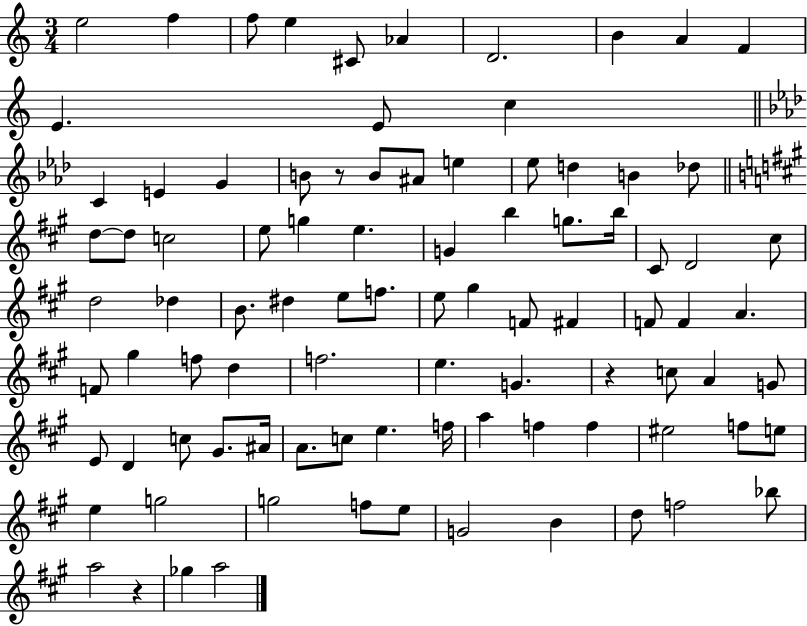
X:1
T:
M:3/4
L:1/8
K:C
e4 f2 | f e2 ^C _A2 | D6 | B2 A2 F2 |
E3 E c2 ||
K:Fm
C2 =E2 G2 | =B z =B ^A =e2 | e =d2 =B2 _d ||
K:A
d- d =c4 | e =g2 e3 | =G2 b2 =g3/2 b/2 | C D4 c |
d4 _d2 | B3/2 ^d2 e =f3/2 | e g2 =F ^F2 | =F =F2 A3 |
=F g2 =f d2 | =f6 | e3 =G3 | z2 =c A2 =G |
E D2 =c G3/2 ^A/2 | A3/2 =c e3 =f/2 | a2 =f2 =f2 | ^e4 =f =e |
e2 =g4 | =g4 =f e | =G4 B2 | d =f4 _b |
a4 z2 | _g2 a4 |]